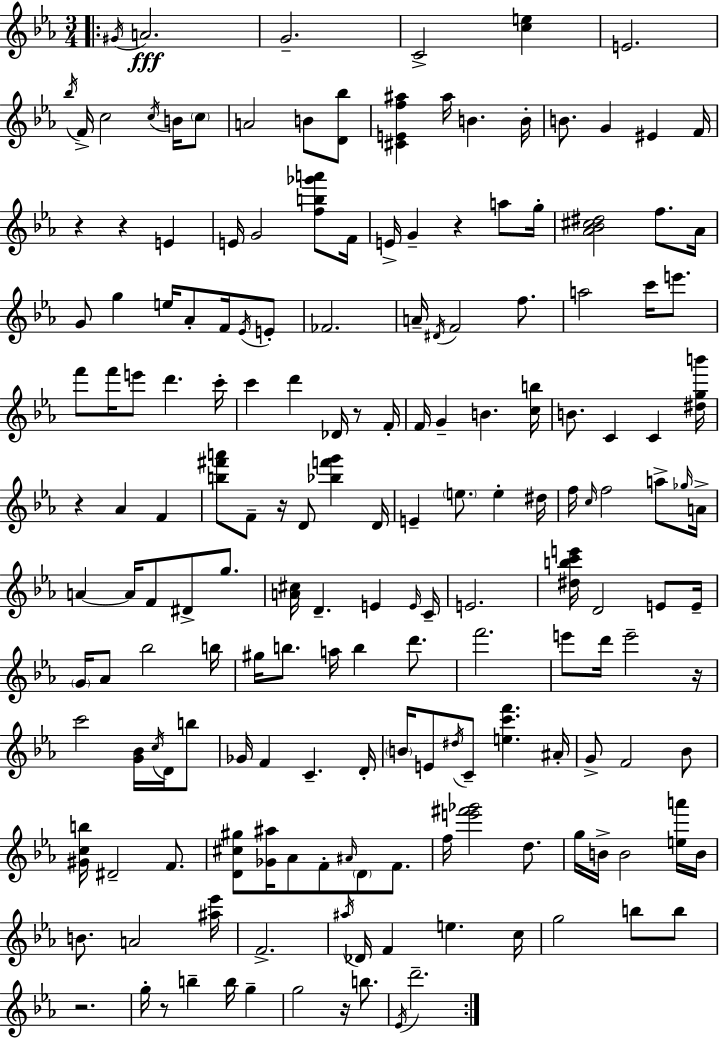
{
  \clef treble
  \numericTimeSignature
  \time 3/4
  \key c \minor
  \repeat volta 2 { \bar ".|:" \acciaccatura { gis'16 }\fff a'2. | g'2.-- | c'2-> <c'' e''>4 | e'2. | \break \acciaccatura { bes''16 } f'16-> c''2 \acciaccatura { c''16 } b'16 \parenthesize c''8 | a'2 b'8 <d' bes''>8 | <cis' e' f'' ais''>4 ais''16 b'4. b'16-. | b'8. g'4 eis'4 f'16 | \break r4 r4 e'4 | e'16 g'2 <f'' b'' ges''' a'''>8 f'16 | e'16-> g'4-- r4 a''8 g''16-. | <aes' bes' cis'' dis''>2 f''8. aes'16 | \break g'8 g''4 e''16 aes'8-. f'16 \acciaccatura { ees'16 } e'8-. | fes'2. | a'16-- \acciaccatura { dis'16 } f'2 f''8. | a''2 c'''16 e'''8. | \break f'''8 f'''16 e'''8 d'''4. c'''16-. | c'''4 d'''4 des'16 r8 f'16-. | f'16 g'4-- b'4. <c'' b''>16 | b'8. c'4 c'4 <dis'' g'' b'''>16 | \break r4 aes'4 f'4 | <b'' fis''' a'''>8 f'8-- r16 d'8 <bes'' f''' g'''>4 d'16 | e'4-- \parenthesize e''8. e''4-. dis''16 | f''16 \grace { c''16 } f''2 a''8-> \grace { ges''16 } a'16-> | \break a'4~ a'16 f'8 dis'8-> g''8. | <a' cis''>16 d'4.-- e'4 \grace { e'16 } c'16-- | e'2. | <dis'' b'' c''' e'''>16 d'2 e'8 e'16-- | \break \parenthesize g'16 aes'8 bes''2 b''16 | gis''16 b''8. a''16 b''4 d'''8. | f'''2. | e'''8 d'''16 e'''2-- r16 | \break c'''2 <g' bes'>16 \acciaccatura { c''16 } d'16 b''8 | ges'16 f'4 c'4.-- d'16-. | \parenthesize b'16 e'8 \acciaccatura { dis''16 } c'8-- <e'' c''' f'''>4. ais'16-. | g'8-> f'2 bes'8 | \break <gis' c'' b''>16 dis'2-- f'8. | <d' cis'' gis''>8 <ges' ais''>16 aes'8 f'8-. \grace { ais'16 } \parenthesize d'8 f'8. | f''16 <e''' fis''' ges'''>2 d''8. | g''16 b'16-> b'2 <e'' a'''>16 b'16 | \break b'8. a'2 <ais'' ees'''>16 | f'2.-> | \acciaccatura { ais''16 } des'16 f'4 e''4. c''16 | g''2 b''8 b''8 | \break r2. | g''16-. r8 b''4-- b''16 g''4-- | g''2 r16 b''8. | \acciaccatura { ees'16 } d'''2.-- | \break }
}